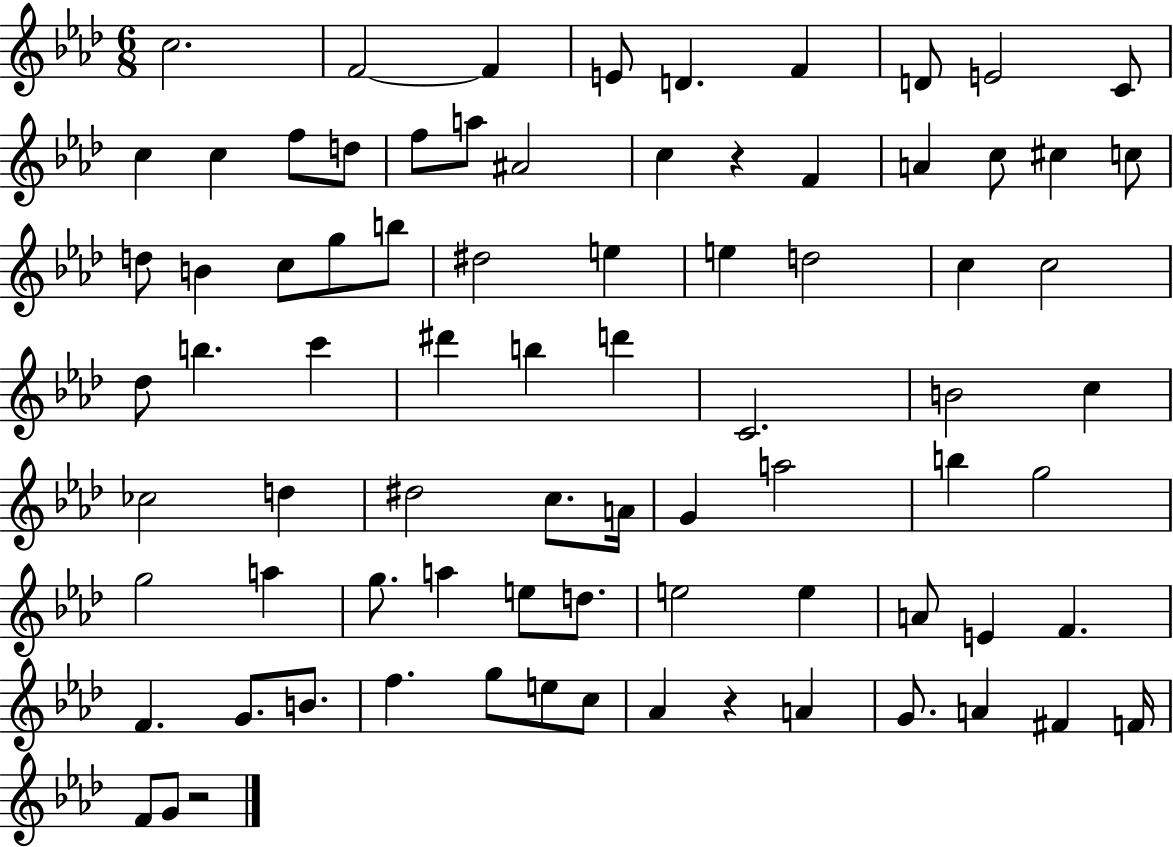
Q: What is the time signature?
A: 6/8